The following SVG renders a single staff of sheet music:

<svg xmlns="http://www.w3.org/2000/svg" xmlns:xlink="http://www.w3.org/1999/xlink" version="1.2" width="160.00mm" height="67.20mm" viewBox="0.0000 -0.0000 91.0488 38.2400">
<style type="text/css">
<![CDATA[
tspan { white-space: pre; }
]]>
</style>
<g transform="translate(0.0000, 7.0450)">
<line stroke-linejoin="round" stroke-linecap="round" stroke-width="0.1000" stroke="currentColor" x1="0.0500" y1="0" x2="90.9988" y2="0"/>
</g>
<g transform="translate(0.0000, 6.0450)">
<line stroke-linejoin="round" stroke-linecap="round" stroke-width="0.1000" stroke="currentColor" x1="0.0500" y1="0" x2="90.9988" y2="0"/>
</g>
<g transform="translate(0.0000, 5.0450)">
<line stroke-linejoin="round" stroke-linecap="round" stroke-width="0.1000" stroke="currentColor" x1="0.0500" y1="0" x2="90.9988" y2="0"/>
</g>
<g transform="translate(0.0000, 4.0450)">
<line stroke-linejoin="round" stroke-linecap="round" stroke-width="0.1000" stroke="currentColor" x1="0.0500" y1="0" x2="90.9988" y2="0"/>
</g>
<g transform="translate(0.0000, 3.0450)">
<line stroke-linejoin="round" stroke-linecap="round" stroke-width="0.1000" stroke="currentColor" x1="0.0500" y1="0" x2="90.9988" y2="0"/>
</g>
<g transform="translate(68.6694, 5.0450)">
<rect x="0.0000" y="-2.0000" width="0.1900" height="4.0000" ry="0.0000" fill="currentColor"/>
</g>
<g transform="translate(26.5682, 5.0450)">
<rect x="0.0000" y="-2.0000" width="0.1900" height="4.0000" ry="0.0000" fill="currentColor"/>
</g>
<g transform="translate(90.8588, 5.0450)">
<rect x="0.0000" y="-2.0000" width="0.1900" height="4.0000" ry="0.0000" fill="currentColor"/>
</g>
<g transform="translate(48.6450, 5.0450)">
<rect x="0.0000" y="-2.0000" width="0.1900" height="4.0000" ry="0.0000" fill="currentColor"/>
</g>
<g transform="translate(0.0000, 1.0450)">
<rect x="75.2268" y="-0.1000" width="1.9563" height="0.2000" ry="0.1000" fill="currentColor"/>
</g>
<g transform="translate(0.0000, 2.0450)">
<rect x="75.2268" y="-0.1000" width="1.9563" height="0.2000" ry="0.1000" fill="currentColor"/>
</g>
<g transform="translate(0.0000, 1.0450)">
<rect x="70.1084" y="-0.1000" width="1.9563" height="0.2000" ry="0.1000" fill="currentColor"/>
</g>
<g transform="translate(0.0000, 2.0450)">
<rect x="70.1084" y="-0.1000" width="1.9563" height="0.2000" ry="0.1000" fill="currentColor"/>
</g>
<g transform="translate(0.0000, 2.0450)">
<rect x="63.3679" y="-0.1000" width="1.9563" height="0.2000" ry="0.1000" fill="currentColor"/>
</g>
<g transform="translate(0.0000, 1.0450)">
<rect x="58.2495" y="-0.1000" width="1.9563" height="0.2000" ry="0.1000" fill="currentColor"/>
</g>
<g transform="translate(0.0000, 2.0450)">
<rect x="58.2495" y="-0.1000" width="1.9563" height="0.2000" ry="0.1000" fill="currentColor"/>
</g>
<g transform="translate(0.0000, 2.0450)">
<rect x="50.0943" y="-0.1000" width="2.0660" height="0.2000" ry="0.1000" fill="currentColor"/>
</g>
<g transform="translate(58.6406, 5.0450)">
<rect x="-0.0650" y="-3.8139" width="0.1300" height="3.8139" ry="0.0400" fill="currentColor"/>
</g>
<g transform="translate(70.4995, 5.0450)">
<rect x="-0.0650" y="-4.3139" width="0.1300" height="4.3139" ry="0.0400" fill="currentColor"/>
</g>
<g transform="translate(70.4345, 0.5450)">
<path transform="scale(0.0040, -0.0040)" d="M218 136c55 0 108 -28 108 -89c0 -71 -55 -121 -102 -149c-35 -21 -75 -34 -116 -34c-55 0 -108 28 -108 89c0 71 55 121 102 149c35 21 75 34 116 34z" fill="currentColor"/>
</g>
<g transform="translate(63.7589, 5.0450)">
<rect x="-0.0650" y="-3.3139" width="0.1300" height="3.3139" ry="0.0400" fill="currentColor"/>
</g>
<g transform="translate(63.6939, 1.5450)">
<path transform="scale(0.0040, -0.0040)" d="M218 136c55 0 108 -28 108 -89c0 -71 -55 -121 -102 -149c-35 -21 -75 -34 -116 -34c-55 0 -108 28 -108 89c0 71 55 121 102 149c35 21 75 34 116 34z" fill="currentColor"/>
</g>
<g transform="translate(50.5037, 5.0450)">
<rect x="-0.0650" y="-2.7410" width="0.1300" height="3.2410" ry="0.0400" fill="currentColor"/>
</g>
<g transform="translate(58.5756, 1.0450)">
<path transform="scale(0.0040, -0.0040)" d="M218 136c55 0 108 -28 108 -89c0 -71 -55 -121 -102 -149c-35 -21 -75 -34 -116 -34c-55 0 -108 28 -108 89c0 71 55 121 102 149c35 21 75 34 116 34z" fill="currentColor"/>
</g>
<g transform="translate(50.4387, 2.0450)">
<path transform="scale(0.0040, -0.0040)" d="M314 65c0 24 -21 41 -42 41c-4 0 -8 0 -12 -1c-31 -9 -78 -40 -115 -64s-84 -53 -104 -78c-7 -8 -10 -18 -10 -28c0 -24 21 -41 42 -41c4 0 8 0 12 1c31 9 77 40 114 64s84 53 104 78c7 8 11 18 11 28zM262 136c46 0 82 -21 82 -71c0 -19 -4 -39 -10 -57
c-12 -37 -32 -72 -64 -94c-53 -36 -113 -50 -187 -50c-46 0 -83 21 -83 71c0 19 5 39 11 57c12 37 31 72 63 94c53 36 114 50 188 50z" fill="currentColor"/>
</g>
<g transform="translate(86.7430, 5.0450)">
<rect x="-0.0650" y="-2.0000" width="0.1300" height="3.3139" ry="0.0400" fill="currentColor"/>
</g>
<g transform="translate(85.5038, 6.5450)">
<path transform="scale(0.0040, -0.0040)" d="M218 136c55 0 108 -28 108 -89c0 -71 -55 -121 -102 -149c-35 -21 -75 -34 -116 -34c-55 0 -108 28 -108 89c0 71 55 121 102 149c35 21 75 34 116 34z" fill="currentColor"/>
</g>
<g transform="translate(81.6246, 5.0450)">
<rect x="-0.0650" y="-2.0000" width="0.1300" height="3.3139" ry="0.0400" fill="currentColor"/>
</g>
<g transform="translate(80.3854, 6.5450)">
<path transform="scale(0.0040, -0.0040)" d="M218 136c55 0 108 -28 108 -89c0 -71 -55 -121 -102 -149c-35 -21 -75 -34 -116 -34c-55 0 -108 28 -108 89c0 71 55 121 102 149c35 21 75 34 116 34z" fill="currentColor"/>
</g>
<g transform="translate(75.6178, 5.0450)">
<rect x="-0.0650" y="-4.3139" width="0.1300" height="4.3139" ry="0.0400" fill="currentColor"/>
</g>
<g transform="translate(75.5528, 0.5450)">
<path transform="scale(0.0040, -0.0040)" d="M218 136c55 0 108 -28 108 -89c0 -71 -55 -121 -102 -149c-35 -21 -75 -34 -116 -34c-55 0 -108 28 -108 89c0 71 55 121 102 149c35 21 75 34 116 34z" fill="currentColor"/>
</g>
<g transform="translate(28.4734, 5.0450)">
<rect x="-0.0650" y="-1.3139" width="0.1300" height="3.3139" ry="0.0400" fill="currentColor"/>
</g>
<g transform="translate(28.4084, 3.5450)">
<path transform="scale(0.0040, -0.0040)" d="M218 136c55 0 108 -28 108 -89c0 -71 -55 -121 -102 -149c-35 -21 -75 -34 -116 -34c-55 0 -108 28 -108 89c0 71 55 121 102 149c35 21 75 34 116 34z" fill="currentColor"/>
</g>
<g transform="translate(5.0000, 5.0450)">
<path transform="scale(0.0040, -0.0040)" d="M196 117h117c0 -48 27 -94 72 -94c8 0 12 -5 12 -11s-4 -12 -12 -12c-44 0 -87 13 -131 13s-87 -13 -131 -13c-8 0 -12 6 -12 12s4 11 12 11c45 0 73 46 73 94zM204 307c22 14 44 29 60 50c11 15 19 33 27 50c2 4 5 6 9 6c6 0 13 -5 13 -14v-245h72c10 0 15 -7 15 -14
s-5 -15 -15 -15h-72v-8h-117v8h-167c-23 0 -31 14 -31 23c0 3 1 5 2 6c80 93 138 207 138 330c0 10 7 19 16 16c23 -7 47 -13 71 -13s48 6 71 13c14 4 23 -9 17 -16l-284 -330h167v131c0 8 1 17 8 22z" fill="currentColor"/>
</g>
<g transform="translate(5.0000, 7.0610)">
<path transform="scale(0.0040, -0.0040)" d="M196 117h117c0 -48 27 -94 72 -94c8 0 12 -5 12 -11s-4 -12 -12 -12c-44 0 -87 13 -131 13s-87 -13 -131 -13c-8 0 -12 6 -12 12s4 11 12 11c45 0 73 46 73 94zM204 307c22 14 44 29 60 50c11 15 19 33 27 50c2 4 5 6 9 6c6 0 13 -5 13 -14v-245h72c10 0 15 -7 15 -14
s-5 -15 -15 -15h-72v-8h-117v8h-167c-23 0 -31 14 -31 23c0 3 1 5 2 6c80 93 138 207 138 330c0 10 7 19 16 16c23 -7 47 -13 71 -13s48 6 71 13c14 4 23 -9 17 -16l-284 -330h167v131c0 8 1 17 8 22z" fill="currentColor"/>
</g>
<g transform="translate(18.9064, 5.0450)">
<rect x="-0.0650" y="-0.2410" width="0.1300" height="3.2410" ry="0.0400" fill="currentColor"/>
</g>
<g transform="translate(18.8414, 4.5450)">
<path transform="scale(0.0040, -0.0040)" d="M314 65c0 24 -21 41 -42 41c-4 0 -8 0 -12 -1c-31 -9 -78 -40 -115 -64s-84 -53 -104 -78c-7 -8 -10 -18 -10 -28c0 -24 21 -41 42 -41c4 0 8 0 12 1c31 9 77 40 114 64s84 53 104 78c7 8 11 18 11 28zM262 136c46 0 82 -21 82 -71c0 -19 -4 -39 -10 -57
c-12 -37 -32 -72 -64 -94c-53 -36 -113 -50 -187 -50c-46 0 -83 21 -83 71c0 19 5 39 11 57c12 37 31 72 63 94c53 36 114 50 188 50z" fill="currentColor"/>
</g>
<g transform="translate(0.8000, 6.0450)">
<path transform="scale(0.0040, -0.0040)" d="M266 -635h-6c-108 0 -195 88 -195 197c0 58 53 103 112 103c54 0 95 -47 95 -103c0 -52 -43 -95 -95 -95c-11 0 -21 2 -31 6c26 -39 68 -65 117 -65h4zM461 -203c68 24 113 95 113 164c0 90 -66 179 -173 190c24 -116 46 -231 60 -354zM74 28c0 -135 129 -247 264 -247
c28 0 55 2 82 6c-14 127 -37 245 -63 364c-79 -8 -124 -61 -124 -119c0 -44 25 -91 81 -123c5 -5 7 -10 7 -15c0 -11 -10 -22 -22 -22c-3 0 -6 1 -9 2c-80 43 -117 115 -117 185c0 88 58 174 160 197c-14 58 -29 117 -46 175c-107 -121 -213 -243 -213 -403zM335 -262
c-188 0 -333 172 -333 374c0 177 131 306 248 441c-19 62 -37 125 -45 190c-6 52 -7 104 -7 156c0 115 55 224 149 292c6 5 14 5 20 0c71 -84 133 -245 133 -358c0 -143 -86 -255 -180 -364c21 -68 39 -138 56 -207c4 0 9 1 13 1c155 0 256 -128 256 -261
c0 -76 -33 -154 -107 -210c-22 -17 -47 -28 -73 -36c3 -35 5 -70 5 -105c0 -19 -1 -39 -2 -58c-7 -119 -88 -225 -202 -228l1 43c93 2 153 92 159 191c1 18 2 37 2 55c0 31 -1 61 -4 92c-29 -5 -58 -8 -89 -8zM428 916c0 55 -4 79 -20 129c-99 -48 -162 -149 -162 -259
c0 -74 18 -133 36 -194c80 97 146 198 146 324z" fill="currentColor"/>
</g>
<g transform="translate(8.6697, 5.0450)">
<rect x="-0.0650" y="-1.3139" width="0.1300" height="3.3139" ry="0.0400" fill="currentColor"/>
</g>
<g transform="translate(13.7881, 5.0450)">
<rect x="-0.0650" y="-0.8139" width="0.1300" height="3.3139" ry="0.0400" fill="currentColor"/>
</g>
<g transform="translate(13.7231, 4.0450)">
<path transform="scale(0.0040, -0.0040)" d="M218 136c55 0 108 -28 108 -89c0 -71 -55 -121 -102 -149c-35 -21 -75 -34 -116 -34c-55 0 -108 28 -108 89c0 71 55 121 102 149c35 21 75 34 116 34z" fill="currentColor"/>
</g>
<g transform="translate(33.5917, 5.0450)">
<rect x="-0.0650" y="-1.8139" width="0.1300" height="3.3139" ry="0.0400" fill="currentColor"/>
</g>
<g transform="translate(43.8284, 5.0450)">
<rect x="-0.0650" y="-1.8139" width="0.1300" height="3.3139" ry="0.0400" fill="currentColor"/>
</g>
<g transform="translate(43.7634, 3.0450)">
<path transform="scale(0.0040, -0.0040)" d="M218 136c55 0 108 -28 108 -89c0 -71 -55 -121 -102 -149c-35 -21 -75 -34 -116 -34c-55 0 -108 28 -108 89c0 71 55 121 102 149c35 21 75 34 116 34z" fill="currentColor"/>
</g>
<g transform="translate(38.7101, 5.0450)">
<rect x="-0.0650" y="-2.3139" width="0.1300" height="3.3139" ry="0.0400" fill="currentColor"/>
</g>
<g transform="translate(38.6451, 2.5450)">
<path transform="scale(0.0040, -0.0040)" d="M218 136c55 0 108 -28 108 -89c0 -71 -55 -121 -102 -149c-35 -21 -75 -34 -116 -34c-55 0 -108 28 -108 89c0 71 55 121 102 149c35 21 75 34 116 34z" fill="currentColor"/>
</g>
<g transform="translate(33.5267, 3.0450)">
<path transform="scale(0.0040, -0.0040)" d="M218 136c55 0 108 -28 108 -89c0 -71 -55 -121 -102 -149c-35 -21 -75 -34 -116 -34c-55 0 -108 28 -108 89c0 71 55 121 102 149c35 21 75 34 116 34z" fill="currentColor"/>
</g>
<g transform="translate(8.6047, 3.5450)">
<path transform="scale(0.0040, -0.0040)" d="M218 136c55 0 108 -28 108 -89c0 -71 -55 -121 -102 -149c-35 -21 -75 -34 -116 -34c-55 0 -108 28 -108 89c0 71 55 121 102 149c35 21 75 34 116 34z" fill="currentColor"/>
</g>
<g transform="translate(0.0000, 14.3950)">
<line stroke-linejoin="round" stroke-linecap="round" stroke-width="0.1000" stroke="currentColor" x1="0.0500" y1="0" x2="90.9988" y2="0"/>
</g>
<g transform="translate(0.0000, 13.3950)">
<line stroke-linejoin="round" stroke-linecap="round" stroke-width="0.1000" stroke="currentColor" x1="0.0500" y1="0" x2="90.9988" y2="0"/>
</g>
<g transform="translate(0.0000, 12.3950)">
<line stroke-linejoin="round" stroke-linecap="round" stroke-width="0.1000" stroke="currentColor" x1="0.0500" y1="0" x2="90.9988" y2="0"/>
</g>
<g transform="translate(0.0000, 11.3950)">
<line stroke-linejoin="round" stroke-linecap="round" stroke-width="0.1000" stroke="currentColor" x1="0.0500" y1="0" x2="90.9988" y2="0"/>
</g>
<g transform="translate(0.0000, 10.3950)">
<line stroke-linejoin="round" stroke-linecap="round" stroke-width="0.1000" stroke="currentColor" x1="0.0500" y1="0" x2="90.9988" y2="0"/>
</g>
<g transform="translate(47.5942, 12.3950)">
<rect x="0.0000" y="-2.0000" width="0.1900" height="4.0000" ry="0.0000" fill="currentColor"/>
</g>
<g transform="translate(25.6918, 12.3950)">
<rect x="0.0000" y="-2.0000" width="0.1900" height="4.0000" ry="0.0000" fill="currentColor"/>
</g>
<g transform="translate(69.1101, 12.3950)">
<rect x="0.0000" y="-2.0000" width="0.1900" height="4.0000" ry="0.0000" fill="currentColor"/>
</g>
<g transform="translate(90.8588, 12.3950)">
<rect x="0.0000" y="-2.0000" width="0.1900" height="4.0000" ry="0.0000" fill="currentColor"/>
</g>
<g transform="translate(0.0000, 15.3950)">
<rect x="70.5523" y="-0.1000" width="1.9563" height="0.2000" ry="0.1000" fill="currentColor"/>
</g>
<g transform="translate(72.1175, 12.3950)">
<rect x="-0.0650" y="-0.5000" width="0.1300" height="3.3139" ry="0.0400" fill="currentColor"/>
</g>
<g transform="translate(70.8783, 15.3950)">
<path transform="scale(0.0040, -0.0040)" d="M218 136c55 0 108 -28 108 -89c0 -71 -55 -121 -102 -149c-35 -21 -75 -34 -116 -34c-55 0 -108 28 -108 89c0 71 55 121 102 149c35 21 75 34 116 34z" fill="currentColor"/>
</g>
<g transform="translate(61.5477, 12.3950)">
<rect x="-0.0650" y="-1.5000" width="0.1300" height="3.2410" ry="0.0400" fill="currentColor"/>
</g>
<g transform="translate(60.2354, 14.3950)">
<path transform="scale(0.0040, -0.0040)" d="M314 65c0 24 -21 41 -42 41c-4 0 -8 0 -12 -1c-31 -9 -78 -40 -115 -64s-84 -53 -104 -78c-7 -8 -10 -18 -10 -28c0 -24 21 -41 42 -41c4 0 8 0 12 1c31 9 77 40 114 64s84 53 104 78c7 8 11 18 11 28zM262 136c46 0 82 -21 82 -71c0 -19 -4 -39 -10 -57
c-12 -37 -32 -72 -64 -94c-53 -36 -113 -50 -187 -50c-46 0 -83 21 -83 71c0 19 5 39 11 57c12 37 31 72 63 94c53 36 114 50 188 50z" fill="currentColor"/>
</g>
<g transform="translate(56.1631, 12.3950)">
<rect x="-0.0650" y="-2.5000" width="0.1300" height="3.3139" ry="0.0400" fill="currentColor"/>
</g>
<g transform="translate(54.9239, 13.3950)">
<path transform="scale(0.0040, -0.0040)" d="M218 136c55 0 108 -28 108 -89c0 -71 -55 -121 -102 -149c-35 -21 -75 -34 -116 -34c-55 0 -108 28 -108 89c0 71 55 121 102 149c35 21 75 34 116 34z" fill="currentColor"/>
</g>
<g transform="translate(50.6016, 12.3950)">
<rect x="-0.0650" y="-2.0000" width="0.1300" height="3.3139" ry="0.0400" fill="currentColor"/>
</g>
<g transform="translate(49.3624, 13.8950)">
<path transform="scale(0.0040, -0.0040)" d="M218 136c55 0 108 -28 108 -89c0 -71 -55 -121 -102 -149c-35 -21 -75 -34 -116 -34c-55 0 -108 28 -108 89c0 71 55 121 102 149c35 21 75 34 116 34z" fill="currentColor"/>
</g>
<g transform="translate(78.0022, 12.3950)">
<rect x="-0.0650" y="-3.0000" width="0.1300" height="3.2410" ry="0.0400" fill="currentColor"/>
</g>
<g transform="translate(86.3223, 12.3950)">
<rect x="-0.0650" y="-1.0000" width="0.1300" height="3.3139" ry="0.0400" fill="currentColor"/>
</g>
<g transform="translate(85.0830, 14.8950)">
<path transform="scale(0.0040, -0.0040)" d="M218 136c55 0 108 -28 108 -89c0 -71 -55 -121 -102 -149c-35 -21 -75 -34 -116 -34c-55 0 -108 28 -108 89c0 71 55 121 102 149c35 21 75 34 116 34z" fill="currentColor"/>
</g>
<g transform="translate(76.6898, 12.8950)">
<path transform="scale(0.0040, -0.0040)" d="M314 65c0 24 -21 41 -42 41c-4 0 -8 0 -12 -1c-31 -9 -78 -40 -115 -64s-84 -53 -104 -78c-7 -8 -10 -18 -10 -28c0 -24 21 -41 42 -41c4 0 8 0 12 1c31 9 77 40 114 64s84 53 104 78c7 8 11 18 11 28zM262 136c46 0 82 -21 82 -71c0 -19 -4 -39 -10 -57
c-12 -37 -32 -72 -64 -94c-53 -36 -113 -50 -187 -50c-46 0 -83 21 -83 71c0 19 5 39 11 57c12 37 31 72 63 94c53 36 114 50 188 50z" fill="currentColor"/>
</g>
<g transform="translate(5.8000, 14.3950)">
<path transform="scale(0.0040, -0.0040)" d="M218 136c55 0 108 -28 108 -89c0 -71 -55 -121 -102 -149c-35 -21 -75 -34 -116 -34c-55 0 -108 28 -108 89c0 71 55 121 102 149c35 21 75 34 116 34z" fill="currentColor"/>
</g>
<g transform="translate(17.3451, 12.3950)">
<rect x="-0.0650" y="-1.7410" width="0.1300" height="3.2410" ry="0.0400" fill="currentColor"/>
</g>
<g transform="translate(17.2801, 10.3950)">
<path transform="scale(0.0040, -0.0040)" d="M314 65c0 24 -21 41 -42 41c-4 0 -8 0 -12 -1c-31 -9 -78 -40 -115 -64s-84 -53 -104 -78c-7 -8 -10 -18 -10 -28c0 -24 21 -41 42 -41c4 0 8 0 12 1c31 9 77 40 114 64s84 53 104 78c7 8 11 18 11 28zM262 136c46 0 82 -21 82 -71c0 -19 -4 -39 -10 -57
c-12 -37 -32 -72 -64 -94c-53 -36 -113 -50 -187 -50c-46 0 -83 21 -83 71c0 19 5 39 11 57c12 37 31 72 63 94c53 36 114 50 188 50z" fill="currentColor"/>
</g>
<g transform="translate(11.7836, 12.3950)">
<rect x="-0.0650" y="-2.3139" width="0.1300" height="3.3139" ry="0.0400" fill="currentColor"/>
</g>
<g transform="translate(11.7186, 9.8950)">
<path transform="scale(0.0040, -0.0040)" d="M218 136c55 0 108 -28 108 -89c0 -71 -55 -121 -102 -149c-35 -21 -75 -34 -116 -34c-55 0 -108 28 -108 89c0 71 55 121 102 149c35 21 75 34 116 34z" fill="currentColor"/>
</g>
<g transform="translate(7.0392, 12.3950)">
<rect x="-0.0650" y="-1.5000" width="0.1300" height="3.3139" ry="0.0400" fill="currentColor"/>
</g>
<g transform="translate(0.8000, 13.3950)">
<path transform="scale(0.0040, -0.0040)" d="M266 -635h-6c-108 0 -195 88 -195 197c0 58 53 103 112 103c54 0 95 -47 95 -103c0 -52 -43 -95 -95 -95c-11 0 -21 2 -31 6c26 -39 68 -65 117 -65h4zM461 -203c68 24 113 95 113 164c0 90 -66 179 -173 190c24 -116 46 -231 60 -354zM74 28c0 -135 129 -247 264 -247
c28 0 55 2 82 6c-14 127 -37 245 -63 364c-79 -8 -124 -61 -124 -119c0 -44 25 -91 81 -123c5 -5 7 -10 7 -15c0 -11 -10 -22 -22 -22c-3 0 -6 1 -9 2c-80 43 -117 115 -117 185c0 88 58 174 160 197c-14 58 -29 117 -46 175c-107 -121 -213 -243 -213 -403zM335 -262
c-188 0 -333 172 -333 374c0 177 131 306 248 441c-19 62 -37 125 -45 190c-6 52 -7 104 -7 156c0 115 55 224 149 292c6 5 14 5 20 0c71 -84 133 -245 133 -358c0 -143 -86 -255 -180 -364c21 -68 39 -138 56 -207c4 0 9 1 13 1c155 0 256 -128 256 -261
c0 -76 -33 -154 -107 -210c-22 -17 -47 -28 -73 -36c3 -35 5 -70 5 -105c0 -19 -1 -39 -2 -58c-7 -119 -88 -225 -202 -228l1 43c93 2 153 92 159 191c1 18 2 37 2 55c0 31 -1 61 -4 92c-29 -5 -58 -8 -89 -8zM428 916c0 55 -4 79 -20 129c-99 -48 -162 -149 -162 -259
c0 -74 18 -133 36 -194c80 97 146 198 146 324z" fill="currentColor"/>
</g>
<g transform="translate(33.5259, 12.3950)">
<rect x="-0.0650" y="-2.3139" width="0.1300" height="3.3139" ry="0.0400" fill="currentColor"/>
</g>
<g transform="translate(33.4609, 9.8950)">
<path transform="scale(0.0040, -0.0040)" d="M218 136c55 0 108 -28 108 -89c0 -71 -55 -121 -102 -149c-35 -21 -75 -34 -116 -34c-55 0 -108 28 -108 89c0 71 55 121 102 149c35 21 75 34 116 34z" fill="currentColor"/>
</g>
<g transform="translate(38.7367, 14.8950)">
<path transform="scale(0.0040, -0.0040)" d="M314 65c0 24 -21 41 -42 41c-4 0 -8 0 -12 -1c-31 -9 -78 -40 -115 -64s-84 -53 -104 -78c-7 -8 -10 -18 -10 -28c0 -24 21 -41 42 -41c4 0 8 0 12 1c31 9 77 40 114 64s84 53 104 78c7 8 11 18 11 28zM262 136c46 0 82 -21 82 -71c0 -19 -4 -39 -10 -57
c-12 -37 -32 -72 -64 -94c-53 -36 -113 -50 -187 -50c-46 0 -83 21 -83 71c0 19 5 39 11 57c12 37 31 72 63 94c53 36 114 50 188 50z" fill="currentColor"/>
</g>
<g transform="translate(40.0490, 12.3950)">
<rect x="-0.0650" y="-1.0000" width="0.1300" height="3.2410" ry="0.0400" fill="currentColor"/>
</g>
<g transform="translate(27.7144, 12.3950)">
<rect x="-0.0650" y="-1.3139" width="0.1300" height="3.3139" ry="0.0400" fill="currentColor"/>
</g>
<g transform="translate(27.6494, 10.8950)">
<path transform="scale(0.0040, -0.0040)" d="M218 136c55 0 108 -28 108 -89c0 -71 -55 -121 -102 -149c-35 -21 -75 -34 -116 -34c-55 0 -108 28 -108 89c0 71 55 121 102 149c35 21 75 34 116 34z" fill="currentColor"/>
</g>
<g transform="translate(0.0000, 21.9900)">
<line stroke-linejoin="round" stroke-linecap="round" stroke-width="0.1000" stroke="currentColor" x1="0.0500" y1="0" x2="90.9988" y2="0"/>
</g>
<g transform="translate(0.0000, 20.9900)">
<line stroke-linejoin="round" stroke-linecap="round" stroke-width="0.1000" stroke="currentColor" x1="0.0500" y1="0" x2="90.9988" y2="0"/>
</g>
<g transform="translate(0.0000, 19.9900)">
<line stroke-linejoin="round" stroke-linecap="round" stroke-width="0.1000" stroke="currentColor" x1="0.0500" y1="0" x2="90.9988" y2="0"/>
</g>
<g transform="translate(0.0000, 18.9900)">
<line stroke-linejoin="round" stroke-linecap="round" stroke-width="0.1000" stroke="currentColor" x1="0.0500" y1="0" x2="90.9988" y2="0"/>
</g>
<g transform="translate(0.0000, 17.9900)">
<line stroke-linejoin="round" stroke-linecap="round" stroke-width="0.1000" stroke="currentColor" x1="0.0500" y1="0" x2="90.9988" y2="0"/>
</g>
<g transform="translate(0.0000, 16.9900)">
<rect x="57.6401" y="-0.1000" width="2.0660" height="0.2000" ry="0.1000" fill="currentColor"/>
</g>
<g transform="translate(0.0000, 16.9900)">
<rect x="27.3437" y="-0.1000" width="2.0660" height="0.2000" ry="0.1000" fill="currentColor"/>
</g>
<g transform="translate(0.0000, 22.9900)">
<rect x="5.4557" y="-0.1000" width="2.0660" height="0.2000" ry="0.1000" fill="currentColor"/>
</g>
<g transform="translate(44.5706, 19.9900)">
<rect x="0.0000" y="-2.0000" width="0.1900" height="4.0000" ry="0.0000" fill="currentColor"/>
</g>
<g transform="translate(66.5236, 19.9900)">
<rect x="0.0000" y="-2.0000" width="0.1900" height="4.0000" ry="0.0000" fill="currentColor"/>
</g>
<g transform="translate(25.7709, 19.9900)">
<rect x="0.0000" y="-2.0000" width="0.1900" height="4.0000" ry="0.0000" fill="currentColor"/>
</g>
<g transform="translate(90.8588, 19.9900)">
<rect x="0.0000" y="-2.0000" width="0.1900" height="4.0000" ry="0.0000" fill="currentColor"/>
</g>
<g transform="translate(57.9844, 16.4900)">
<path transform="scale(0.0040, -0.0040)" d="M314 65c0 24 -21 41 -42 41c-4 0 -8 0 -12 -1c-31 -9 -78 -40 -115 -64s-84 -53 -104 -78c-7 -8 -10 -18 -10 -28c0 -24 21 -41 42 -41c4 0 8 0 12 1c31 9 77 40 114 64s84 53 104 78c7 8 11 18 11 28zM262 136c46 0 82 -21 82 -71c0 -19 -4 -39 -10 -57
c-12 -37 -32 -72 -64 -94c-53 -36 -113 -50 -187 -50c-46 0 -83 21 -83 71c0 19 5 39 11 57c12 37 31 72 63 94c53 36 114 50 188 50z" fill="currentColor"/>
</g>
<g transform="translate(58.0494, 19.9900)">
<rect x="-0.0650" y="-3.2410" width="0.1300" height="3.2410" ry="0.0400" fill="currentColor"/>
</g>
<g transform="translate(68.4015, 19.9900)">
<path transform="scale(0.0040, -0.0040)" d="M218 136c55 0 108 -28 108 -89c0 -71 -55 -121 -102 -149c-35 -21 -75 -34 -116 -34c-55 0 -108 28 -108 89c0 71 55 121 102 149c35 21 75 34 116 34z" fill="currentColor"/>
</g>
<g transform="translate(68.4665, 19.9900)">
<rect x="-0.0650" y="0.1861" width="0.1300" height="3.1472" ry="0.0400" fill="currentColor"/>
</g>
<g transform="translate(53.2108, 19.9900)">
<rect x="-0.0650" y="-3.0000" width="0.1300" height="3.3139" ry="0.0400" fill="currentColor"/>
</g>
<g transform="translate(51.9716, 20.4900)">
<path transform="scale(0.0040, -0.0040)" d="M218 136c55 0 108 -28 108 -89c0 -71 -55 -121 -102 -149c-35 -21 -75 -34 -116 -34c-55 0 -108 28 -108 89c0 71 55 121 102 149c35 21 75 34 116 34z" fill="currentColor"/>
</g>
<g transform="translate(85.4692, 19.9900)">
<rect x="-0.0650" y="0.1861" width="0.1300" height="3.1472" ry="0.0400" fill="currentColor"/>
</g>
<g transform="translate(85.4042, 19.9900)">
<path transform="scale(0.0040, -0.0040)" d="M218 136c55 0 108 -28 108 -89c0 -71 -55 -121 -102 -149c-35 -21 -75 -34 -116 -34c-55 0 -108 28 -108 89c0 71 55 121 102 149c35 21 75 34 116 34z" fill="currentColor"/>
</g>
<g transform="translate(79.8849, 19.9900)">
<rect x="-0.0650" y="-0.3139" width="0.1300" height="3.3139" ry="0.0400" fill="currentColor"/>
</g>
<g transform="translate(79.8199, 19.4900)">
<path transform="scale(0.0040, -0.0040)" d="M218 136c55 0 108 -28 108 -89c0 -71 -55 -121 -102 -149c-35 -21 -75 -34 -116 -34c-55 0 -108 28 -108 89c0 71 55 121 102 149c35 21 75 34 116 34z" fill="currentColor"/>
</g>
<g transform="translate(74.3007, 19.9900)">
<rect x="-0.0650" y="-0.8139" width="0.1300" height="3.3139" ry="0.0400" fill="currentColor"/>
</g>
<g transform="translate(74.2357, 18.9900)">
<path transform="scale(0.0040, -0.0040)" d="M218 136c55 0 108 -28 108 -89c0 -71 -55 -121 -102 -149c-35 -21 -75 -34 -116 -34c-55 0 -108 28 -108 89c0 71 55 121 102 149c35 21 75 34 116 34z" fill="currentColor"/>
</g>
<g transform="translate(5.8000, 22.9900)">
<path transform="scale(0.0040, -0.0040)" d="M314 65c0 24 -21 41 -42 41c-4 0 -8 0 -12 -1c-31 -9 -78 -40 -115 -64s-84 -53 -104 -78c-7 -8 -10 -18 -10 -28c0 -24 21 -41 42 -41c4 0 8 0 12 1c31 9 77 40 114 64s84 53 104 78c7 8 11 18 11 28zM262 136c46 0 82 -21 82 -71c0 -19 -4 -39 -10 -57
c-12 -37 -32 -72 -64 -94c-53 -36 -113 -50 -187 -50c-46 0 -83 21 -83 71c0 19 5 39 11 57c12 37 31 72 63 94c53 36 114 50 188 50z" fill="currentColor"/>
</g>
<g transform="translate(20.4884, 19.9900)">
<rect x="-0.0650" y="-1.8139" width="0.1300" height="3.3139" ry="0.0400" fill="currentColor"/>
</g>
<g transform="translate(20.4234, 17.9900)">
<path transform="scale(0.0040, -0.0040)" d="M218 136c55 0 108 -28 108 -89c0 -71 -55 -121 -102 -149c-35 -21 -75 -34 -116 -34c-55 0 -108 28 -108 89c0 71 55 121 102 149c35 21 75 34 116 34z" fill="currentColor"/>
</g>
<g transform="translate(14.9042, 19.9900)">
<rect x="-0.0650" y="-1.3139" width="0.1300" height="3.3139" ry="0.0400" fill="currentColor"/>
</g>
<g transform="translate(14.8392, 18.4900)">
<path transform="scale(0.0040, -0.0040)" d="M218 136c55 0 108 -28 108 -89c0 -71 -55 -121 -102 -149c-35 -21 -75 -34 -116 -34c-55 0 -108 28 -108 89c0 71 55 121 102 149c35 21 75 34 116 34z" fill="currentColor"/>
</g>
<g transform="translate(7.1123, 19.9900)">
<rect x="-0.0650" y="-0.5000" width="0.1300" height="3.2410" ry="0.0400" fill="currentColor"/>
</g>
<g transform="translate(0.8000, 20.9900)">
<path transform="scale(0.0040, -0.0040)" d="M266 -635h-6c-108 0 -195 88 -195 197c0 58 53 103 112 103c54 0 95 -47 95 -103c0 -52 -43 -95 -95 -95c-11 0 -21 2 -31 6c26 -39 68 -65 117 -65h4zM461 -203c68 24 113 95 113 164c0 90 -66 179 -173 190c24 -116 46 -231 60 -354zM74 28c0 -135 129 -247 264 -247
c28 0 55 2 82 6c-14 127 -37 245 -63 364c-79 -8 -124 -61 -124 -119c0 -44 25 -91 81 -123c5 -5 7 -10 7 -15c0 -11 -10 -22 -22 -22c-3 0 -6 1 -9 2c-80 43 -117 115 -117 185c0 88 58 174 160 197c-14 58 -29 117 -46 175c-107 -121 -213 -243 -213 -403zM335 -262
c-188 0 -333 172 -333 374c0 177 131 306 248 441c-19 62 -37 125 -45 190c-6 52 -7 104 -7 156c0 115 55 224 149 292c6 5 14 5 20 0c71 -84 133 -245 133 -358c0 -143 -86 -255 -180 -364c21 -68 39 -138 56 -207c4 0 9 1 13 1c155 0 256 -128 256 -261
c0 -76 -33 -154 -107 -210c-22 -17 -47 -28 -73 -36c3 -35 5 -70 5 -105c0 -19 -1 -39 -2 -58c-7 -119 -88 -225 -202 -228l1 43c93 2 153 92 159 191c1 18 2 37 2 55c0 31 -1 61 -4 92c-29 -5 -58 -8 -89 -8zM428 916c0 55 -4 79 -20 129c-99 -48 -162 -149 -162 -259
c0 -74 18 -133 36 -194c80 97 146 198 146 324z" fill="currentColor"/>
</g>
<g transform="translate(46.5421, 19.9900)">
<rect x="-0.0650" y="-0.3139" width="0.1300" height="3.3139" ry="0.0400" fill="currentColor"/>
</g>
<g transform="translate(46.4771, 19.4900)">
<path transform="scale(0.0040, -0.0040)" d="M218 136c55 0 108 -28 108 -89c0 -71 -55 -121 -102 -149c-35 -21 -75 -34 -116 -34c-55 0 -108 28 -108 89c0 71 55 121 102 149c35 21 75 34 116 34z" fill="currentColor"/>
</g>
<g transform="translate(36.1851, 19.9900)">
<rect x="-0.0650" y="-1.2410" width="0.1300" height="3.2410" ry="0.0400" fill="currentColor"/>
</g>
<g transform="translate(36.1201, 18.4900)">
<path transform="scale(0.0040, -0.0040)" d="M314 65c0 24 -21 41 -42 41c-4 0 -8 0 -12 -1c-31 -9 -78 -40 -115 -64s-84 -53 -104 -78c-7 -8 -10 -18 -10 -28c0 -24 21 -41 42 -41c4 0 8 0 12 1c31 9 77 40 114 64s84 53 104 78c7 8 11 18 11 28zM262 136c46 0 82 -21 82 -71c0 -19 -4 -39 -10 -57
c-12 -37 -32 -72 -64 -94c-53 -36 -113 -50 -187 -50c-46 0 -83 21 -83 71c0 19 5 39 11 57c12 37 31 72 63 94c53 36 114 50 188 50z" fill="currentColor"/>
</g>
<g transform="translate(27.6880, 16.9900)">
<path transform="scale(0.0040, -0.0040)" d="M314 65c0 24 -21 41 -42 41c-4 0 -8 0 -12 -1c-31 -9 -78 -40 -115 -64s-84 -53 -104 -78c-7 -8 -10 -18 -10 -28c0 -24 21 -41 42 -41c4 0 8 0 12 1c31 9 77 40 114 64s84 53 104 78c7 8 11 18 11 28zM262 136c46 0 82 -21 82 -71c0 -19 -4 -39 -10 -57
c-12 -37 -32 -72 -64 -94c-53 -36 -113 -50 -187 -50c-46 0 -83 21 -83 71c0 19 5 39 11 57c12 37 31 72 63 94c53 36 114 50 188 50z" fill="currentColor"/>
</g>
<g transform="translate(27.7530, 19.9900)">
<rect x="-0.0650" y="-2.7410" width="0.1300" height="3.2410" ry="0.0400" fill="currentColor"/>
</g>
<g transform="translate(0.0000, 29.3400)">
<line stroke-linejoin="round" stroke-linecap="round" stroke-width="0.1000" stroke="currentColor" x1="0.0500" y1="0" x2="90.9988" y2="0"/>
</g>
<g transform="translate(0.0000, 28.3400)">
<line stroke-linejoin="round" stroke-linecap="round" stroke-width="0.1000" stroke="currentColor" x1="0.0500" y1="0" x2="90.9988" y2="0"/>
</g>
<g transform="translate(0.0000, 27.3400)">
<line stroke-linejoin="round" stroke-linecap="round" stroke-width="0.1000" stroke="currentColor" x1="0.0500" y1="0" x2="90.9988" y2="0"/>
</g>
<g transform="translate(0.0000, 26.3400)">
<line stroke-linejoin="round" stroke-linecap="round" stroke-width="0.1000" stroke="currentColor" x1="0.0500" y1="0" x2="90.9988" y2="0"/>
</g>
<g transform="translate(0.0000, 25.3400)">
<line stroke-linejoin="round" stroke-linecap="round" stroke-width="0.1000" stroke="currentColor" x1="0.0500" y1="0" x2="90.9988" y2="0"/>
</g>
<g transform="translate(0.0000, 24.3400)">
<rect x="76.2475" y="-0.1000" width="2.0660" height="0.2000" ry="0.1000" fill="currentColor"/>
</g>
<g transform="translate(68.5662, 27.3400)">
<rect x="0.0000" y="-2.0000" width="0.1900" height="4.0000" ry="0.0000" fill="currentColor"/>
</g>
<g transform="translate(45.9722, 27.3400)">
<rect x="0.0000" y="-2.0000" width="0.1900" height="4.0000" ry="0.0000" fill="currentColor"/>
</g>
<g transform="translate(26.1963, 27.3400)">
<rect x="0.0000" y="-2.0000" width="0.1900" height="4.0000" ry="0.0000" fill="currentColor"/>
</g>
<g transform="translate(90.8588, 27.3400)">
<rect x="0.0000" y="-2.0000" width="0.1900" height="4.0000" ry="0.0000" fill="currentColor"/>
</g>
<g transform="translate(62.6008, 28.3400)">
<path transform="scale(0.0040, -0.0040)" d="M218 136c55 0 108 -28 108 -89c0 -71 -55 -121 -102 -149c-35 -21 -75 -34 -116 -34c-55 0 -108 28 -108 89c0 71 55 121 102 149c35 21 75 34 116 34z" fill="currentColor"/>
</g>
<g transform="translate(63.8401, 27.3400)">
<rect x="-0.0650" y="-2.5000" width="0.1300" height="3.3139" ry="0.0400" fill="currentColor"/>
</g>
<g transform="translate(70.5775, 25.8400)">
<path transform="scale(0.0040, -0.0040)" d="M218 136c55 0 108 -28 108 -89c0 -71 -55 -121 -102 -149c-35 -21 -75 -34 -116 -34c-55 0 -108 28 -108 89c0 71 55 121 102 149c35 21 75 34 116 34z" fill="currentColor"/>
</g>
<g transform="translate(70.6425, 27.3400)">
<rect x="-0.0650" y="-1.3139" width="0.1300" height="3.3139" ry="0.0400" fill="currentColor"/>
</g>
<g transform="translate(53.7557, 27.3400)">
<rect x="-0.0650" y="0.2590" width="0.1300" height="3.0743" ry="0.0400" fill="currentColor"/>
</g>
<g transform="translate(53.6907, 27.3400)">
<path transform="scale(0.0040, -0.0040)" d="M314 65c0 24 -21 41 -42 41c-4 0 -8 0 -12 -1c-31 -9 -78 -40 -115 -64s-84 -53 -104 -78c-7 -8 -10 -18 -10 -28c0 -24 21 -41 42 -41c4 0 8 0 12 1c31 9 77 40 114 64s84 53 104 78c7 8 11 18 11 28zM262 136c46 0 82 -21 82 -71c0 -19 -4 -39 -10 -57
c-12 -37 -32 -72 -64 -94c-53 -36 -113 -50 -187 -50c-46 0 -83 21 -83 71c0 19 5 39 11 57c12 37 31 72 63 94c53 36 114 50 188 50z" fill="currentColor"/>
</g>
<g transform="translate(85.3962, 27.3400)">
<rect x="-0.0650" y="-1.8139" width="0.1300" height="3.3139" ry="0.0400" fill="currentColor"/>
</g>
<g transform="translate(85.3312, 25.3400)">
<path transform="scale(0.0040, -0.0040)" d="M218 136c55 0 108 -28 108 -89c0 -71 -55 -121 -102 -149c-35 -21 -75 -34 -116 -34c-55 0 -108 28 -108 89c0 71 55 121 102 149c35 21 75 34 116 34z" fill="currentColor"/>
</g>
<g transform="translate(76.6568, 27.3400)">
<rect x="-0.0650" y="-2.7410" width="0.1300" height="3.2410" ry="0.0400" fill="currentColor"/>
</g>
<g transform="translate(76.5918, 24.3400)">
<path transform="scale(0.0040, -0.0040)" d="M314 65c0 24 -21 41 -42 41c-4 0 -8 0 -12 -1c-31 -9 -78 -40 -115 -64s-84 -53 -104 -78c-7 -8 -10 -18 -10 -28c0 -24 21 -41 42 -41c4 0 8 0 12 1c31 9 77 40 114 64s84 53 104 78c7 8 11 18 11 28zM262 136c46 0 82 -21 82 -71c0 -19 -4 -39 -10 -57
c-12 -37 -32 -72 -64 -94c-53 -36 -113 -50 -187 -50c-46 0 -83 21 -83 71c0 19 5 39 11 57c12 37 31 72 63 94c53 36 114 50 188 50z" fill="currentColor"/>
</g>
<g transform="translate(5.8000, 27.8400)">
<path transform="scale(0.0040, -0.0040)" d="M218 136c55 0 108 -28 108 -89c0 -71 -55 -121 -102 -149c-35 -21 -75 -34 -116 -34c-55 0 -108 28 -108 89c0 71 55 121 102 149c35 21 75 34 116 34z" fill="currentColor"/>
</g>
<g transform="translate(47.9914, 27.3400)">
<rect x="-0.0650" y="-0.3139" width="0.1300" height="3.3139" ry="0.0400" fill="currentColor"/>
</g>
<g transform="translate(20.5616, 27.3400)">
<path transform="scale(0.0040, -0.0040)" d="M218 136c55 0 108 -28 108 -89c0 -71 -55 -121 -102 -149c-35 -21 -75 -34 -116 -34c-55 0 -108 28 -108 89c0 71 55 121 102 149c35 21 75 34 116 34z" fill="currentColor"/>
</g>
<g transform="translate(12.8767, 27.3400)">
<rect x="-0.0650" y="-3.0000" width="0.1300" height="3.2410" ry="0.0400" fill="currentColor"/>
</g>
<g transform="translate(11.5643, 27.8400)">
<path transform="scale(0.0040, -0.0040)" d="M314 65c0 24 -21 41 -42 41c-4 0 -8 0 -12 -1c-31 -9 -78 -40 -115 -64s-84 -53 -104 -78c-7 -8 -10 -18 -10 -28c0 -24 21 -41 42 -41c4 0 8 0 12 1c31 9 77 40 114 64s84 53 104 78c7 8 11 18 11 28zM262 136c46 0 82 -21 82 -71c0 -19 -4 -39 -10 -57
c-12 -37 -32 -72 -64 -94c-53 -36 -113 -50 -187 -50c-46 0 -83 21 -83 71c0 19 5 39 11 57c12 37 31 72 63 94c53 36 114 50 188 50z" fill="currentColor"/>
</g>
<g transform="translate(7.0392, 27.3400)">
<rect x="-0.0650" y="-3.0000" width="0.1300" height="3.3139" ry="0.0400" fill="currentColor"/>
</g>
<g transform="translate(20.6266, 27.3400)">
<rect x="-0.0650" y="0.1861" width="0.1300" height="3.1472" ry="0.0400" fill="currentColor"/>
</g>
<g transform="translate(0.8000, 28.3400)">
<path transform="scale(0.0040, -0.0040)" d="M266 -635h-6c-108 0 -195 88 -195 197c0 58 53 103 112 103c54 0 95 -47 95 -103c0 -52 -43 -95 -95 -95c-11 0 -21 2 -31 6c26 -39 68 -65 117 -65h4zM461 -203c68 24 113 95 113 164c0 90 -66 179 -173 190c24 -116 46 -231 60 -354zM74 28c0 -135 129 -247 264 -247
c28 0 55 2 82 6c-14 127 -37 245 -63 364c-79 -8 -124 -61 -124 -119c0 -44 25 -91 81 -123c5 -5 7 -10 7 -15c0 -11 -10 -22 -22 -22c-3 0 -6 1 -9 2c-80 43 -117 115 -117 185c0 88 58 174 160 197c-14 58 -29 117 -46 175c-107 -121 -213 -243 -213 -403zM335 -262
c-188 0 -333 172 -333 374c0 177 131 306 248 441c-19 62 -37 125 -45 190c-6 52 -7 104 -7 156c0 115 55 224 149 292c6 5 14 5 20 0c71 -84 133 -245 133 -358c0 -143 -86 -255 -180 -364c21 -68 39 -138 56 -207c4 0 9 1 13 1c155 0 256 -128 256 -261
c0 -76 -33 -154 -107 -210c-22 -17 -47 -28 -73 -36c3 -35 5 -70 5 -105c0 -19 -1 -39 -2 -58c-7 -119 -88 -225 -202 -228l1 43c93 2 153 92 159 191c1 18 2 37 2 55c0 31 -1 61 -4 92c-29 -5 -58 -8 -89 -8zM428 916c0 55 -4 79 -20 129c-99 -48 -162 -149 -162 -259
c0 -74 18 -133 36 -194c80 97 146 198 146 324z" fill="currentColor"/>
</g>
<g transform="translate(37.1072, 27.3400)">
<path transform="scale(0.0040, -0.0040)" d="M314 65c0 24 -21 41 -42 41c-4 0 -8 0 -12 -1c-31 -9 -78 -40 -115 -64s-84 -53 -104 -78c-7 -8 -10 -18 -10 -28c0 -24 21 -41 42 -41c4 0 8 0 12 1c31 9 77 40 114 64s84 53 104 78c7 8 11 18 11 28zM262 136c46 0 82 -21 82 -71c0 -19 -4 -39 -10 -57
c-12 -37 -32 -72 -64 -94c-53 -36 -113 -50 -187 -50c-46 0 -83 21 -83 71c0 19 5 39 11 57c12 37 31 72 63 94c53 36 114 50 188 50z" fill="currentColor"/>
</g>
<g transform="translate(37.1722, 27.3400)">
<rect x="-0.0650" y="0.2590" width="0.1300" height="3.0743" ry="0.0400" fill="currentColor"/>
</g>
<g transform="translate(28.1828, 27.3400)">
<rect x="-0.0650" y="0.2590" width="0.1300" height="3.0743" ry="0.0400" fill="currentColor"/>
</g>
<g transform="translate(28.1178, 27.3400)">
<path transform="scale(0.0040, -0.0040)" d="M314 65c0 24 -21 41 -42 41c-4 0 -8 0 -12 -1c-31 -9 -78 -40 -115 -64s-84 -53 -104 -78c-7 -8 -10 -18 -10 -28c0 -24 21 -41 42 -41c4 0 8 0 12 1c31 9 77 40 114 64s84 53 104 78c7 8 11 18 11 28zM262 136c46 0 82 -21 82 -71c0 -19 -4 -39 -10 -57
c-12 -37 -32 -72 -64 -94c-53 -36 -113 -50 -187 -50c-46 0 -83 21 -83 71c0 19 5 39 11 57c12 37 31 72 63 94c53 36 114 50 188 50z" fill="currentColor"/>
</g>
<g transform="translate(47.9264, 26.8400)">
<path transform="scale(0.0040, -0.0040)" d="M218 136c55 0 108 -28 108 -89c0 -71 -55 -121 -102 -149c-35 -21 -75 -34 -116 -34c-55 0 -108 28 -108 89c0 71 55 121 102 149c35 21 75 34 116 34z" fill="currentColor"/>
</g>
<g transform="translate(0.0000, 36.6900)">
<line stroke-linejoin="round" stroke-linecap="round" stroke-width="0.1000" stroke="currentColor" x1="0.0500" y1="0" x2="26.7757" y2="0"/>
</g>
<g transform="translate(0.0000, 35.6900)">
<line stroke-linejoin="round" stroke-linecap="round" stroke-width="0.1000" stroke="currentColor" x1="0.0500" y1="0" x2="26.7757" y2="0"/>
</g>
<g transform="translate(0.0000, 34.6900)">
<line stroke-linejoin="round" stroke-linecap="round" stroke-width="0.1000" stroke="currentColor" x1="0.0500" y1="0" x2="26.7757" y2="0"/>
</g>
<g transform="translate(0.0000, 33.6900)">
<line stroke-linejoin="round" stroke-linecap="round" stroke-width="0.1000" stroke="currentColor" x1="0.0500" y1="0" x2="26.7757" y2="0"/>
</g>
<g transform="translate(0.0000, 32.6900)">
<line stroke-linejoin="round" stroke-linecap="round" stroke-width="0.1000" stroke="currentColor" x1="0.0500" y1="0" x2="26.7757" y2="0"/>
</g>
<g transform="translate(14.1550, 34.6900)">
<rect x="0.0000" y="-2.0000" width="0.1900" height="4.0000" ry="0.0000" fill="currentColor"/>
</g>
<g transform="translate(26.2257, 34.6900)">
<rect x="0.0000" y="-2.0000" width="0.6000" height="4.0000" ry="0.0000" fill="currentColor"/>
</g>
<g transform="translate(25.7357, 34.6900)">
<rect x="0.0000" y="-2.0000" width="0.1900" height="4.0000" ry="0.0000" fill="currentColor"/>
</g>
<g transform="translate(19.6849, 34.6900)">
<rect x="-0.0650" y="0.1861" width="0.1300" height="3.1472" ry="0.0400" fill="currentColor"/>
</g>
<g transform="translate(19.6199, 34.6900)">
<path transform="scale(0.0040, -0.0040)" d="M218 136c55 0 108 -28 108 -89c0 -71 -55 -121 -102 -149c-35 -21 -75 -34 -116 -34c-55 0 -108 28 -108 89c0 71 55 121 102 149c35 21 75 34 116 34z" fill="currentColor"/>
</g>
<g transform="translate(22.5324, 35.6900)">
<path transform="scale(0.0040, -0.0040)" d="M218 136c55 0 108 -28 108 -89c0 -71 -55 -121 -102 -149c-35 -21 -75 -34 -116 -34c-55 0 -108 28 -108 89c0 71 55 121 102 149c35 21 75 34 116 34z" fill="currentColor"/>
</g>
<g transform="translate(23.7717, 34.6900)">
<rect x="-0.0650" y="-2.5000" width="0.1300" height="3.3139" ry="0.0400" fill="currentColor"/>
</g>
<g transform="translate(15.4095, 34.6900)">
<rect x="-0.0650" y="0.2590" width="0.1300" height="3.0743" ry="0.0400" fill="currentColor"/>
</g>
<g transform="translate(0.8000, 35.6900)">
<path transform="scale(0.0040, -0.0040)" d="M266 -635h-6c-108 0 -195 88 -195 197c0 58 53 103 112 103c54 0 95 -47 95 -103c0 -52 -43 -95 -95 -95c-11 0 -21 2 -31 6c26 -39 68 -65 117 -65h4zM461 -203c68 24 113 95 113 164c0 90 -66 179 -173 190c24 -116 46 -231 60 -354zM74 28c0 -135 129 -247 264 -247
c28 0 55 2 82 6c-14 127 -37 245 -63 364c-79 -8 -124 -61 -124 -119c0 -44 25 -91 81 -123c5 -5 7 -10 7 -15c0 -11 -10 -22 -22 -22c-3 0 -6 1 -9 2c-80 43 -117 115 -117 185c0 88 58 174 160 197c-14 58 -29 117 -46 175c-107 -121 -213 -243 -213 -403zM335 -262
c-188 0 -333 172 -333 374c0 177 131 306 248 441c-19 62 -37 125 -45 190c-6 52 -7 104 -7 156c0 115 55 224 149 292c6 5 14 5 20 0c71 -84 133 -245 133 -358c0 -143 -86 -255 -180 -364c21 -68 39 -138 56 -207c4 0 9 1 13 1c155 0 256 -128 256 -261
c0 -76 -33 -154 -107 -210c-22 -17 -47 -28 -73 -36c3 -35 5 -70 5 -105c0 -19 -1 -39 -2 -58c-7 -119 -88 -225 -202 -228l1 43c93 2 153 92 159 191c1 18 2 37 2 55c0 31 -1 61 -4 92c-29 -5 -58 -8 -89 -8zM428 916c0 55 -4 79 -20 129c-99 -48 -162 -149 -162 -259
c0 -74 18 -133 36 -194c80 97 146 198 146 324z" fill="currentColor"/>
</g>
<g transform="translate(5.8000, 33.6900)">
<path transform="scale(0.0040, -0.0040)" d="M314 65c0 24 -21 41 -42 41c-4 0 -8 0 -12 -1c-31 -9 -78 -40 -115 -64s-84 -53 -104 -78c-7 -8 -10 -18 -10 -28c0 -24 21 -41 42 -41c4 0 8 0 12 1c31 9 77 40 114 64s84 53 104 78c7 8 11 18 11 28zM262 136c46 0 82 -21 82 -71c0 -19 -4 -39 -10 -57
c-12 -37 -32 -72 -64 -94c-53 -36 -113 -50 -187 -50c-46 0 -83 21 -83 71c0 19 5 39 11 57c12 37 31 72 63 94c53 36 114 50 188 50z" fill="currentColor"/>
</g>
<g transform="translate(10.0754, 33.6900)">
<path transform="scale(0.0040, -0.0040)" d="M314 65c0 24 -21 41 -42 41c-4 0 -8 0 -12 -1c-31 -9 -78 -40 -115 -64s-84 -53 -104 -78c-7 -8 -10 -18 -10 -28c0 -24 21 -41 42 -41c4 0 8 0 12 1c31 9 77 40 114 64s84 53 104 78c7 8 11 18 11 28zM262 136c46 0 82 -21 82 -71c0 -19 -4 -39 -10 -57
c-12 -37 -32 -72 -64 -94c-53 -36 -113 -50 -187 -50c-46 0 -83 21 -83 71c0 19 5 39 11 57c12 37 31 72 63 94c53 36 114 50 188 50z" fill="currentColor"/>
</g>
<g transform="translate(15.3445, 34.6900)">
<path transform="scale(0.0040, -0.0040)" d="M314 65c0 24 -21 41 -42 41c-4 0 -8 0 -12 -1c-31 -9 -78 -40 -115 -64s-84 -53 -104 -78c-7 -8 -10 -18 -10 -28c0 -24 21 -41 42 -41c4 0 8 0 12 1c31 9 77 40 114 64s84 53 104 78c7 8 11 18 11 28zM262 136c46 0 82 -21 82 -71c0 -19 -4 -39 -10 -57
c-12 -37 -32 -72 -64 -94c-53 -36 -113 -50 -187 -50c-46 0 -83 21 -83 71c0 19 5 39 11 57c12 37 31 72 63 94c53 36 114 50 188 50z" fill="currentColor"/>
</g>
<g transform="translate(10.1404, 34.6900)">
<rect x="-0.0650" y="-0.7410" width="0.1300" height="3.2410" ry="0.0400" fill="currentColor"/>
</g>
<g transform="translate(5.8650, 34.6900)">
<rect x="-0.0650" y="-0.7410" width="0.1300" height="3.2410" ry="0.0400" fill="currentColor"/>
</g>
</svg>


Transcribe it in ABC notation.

X:1
T:
M:4/4
L:1/8
K:C
e2 d2 c4 | e2 f2 g2 f2 | a4 c'2 b2 | d'2 d'2 F2 F2 |
E2 g2 f4 | e2 g2 D4 | F2 G2 E4 | C2 A4 D2 |
C4 e2 f2 | a4 e4 | c2 A2 b4 | B2 d2 c2 B2 |
A2 A4 B2 | B4 B4 | c2 B4 G2 | e2 a4 f2 |
d4 d4 | B4 B2 G2 |]